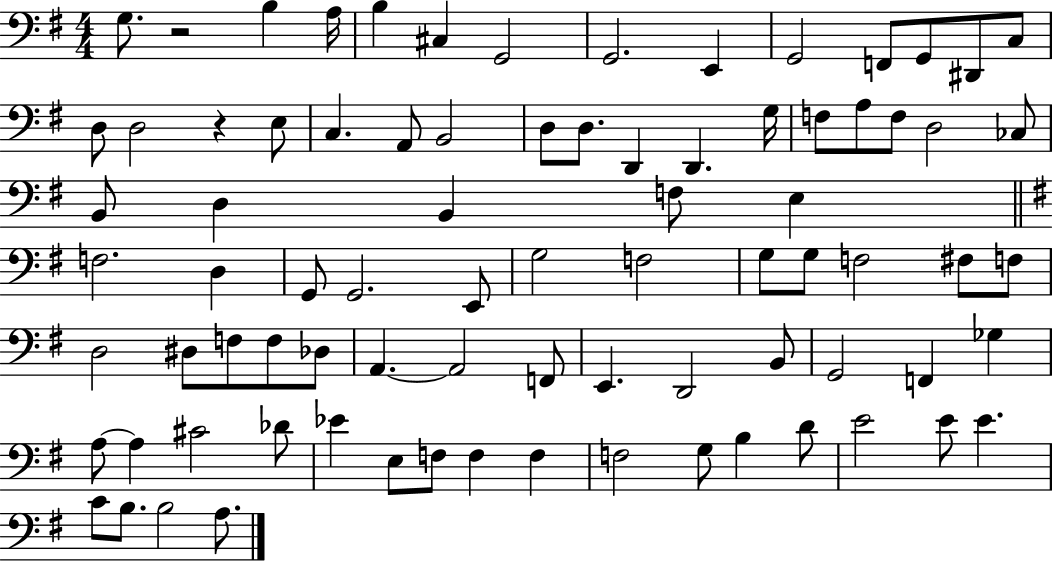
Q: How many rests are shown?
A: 2